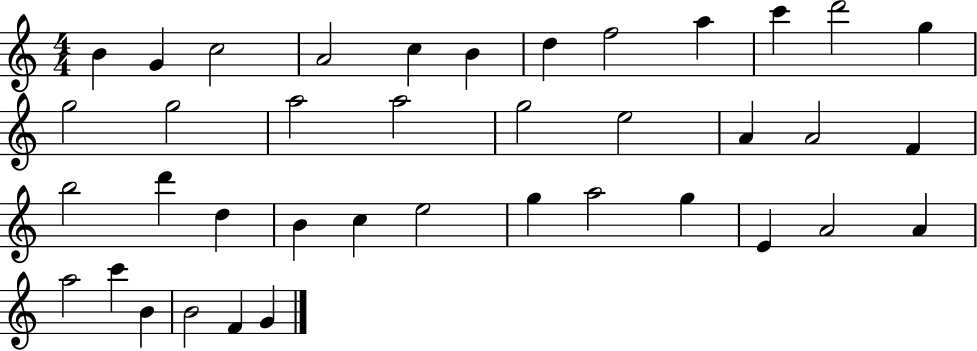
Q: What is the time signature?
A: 4/4